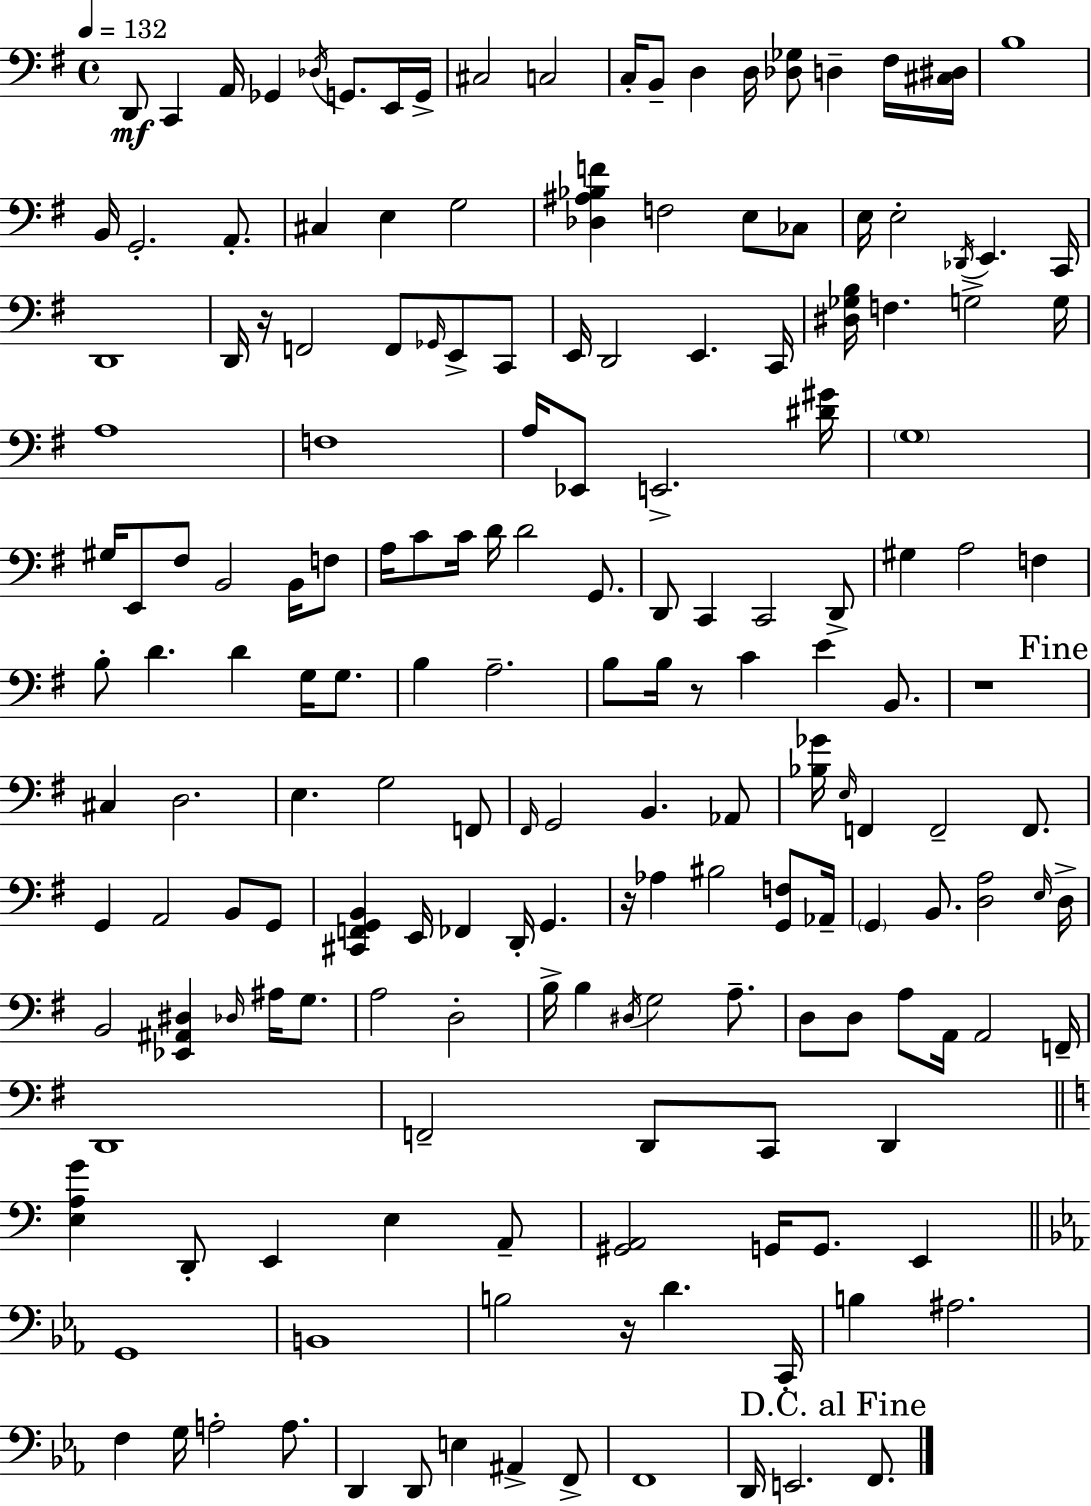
D2/e C2/q A2/s Gb2/q {Db3/s} G2/e. E2/s G2/s C#3/h C3/h C3/s B2/e D3/q D3/s [Db3,Gb3]/e D3/q F#3/s [C#3,D#3]/s B3/w B2/s G2/h. A2/e. C#3/q E3/q G3/h [Db3,A#3,Bb3,F4]/q F3/h E3/e Cb3/e E3/s E3/h {Db2/s} E2/q. C2/s D2/w D2/s R/s F2/h F2/e {Gb2/s} E2/e C2/e E2/s D2/h E2/q. C2/s [D#3,Gb3,B3]/s F3/q. G3/h G3/s A3/w F3/w A3/s Eb2/e E2/h. [D#4,G#4]/s G3/w G#3/s E2/e F#3/e B2/h B2/s F3/e A3/s C4/e C4/s D4/s D4/h G2/e. D2/e C2/q C2/h D2/e G#3/q A3/h F3/q B3/e D4/q. D4/q G3/s G3/e. B3/q A3/h. B3/e B3/s R/e C4/q E4/q B2/e. R/w C#3/q D3/h. E3/q. G3/h F2/e {F#2/s} G2/h B2/q. Ab2/e [Bb3,Gb4]/s {E3/s} F2/q F2/h F2/e. G2/q A2/h B2/e G2/e [C#2,F2,G2,B2]/q E2/s Fb2/q D2/s G2/q. R/s Ab3/q B#3/h [G2,F3]/e Ab2/s G2/q B2/e. [D3,A3]/h {E3/s} D3/s B2/h [Eb2,A#2,D#3]/q {Db3/s} A#3/s G3/e. A3/h D3/h B3/s B3/q {D#3/s} G3/h A3/e. D3/e D3/e A3/e A2/s A2/h F2/s D2/w F2/h D2/e C2/e D2/q [E3,A3,G4]/q D2/e E2/q E3/q A2/e [G#2,A2]/h G2/s G2/e. E2/q G2/w B2/w B3/h R/s D4/q. C2/s B3/q A#3/h. F3/q G3/s A3/h A3/e. D2/q D2/e E3/q A#2/q F2/e F2/w D2/s E2/h. F2/e.